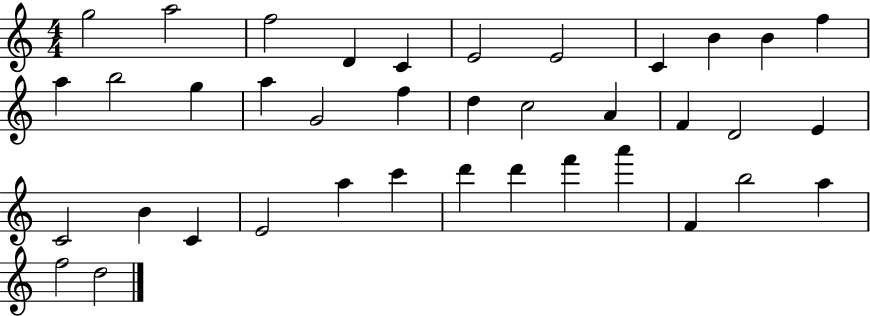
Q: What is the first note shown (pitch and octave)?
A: G5